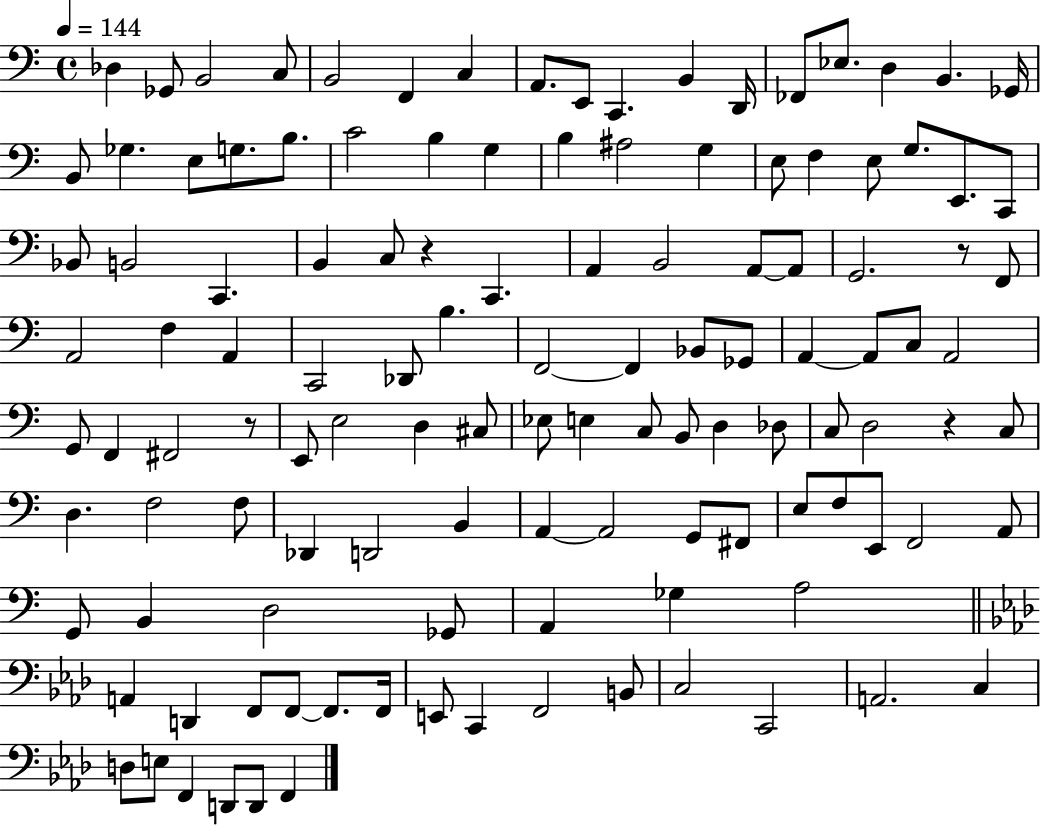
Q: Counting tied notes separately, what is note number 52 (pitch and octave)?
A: B3